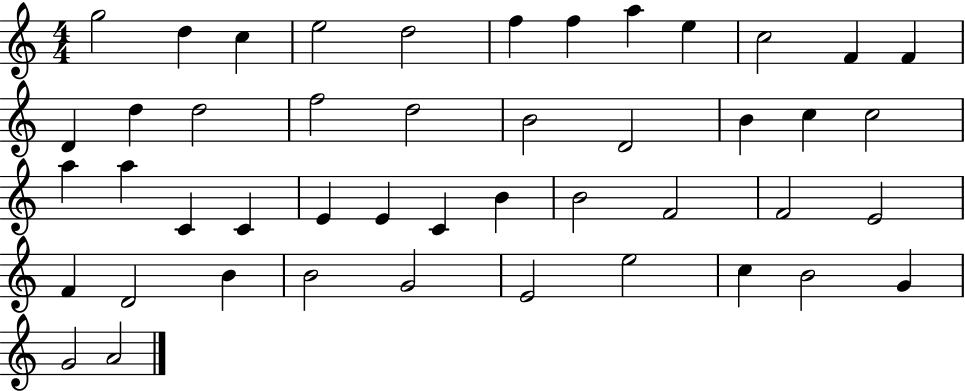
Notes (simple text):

G5/h D5/q C5/q E5/h D5/h F5/q F5/q A5/q E5/q C5/h F4/q F4/q D4/q D5/q D5/h F5/h D5/h B4/h D4/h B4/q C5/q C5/h A5/q A5/q C4/q C4/q E4/q E4/q C4/q B4/q B4/h F4/h F4/h E4/h F4/q D4/h B4/q B4/h G4/h E4/h E5/h C5/q B4/h G4/q G4/h A4/h